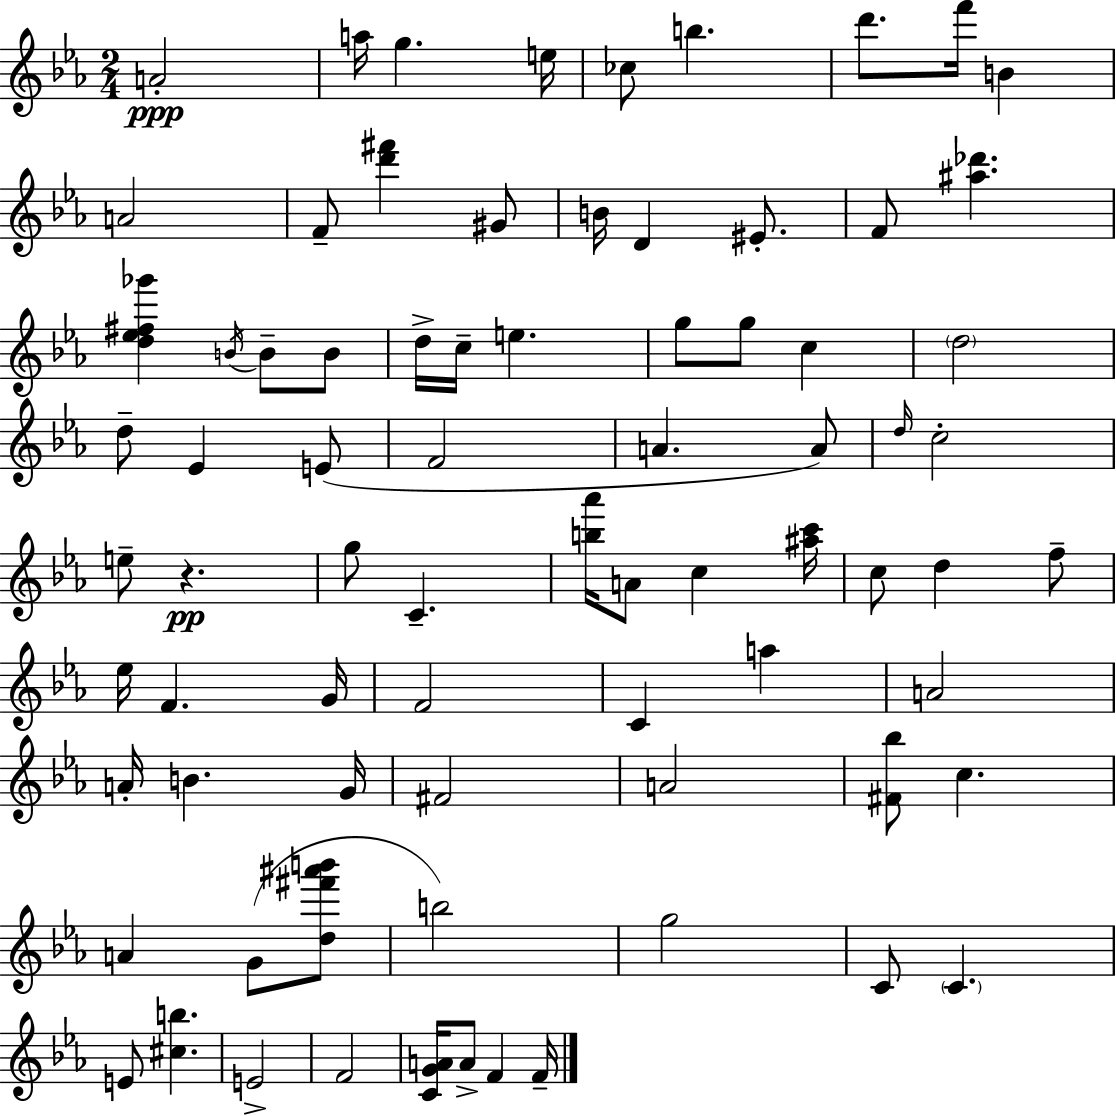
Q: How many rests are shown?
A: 1